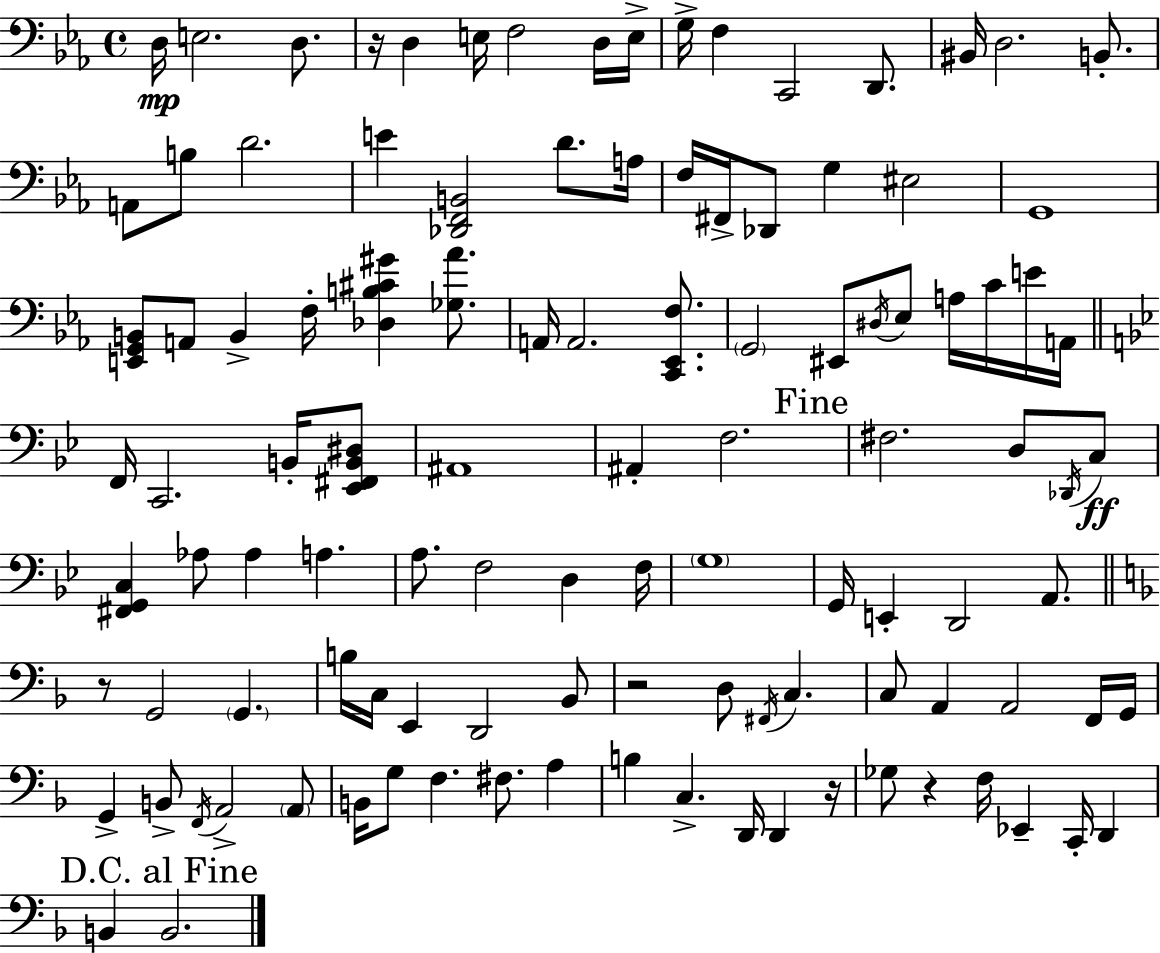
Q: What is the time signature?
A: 4/4